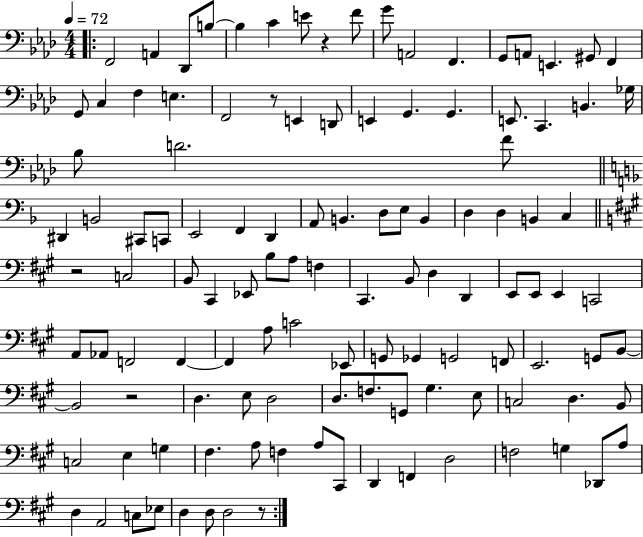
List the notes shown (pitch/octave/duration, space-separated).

F2/h A2/q Db2/e B3/e B3/q C4/q E4/e R/q F4/e G4/e A2/h F2/q. G2/e A2/e E2/q. G#2/e F2/q G2/e C3/q F3/q E3/q. F2/h R/e E2/q D2/e E2/q G2/q. G2/q. E2/e. C2/q. B2/q. Gb3/s Bb3/e D4/h. F4/e D#2/q B2/h C#2/e C2/e E2/h F2/q D2/q A2/e B2/q. D3/e E3/e B2/q D3/q D3/q B2/q C3/q R/h C3/h B2/e C#2/q Eb2/e B3/e A3/e F3/q C#2/q. B2/e D3/q D2/q E2/e E2/e E2/q C2/h A2/e Ab2/e F2/h F2/q F2/q A3/e C4/h Eb2/e G2/e Gb2/q G2/h F2/e E2/h. G2/e B2/e B2/h R/h D3/q. E3/e D3/h D3/e. F3/e. G2/e G#3/q. E3/e C3/h D3/q. B2/e C3/h E3/q G3/q F#3/q. A3/e F3/q A3/e C#2/e D2/q F2/q D3/h F3/h G3/q Db2/e A3/e D3/q A2/h C3/e Eb3/e D3/q D3/e D3/h R/e